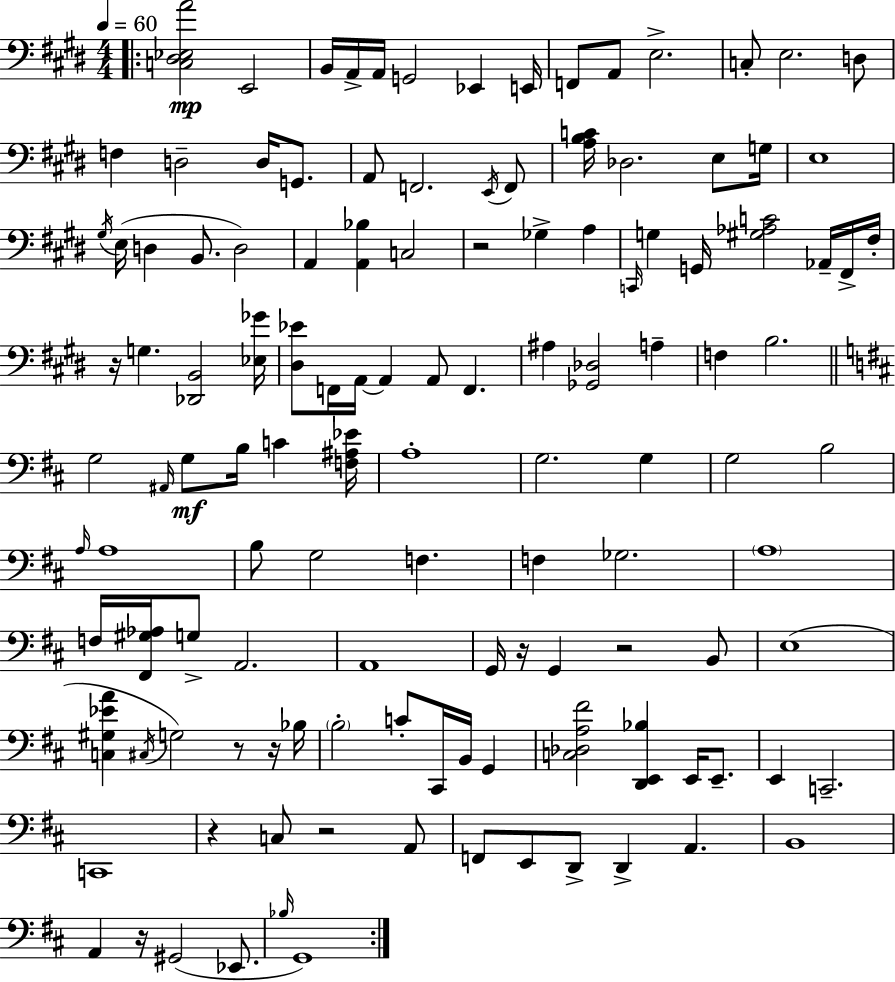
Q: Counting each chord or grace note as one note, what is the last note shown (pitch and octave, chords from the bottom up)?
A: G2